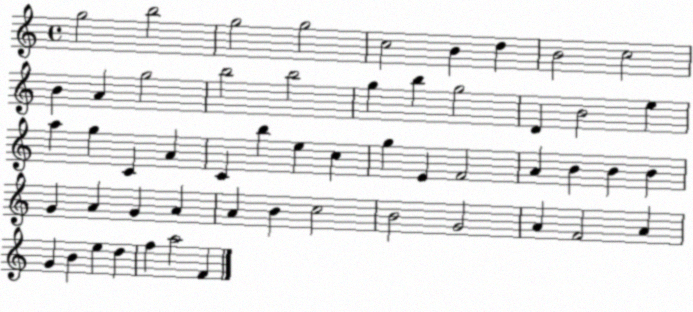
X:1
T:
M:C
L:1/8
K:C
g4 b4 | g4 g4 | c4 B2 d2 | B4 c4 |
B2 A2 g4 | b4 b4 | g2 b2 g4 | D2 B4 e2 |
a2 g2 C2 A2 | C2 b2 e2 c2 | g2 E2 F4 | A2 B2 B2 B2 |
G2 A2 G2 A2 | A2 B2 c4 | B4 G4 | A2 F4 A2 |
G2 B2 e2 d2 | f2 a4 F2 |]